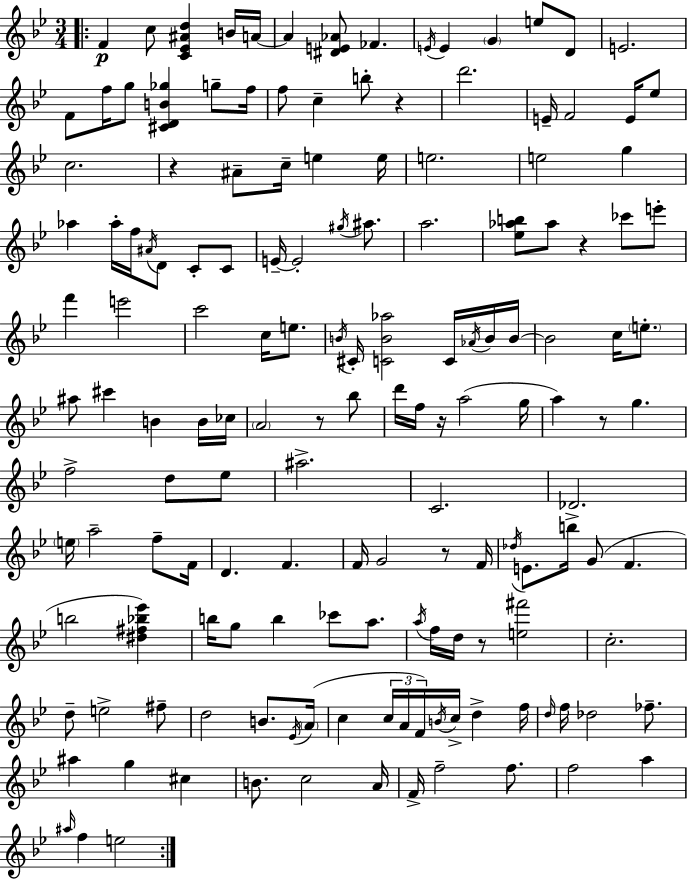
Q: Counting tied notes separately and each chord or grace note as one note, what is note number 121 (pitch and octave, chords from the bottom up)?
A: C5